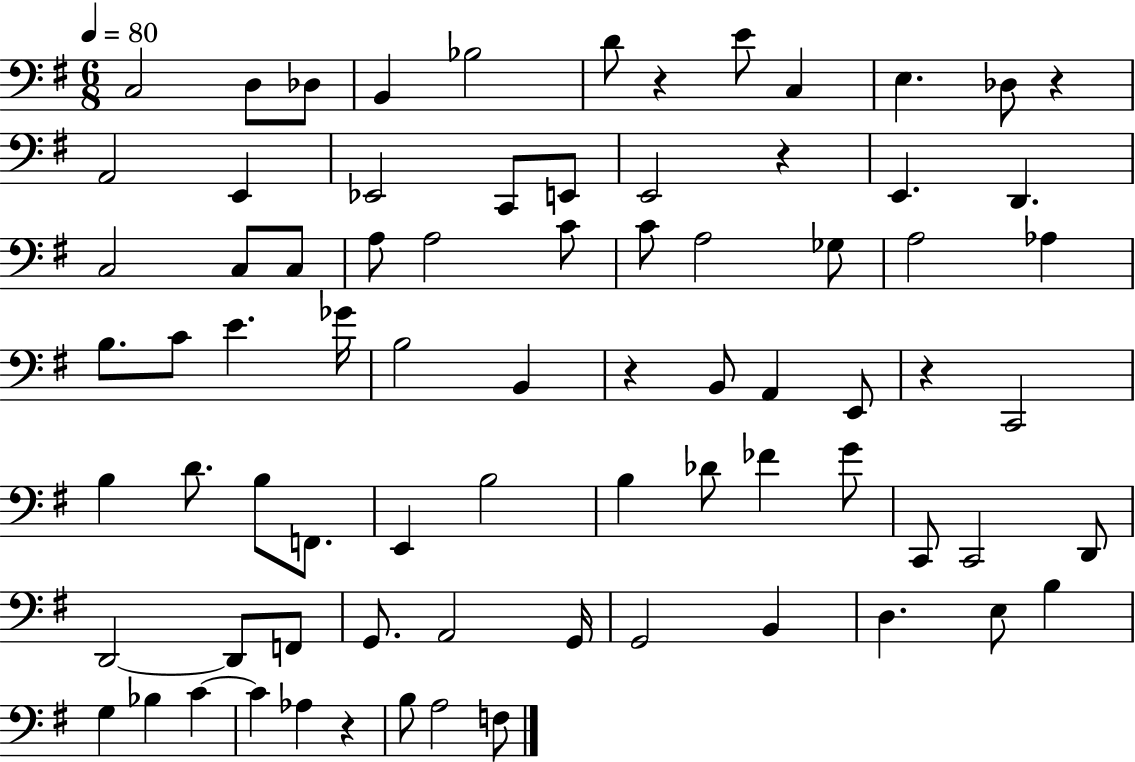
C3/h D3/e Db3/e B2/q Bb3/h D4/e R/q E4/e C3/q E3/q. Db3/e R/q A2/h E2/q Eb2/h C2/e E2/e E2/h R/q E2/q. D2/q. C3/h C3/e C3/e A3/e A3/h C4/e C4/e A3/h Gb3/e A3/h Ab3/q B3/e. C4/e E4/q. Gb4/s B3/h B2/q R/q B2/e A2/q E2/e R/q C2/h B3/q D4/e. B3/e F2/e. E2/q B3/h B3/q Db4/e Fb4/q G4/e C2/e C2/h D2/e D2/h D2/e F2/e G2/e. A2/h G2/s G2/h B2/q D3/q. E3/e B3/q G3/q Bb3/q C4/q C4/q Ab3/q R/q B3/e A3/h F3/e